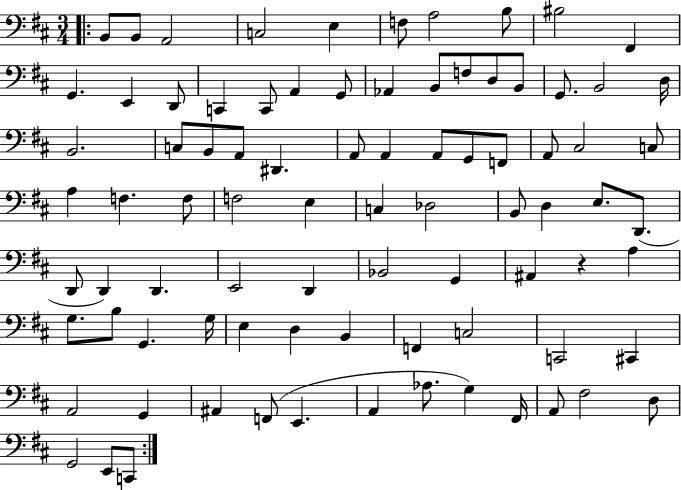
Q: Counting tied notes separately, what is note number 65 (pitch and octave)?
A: B2